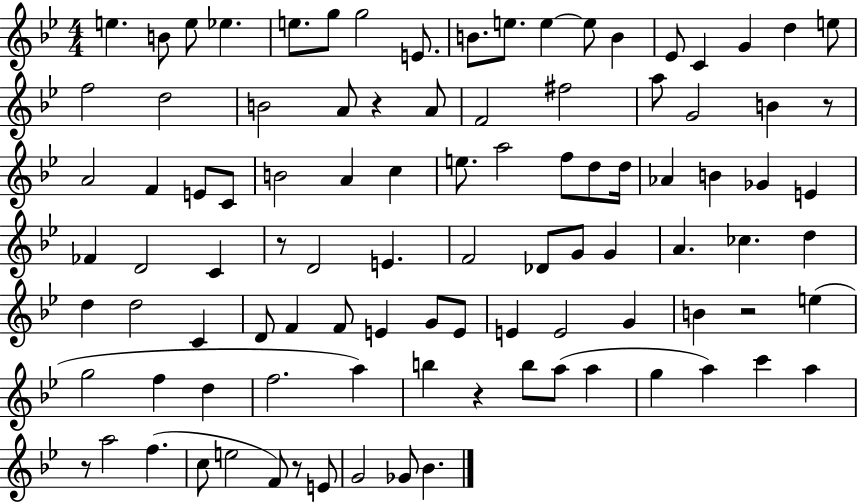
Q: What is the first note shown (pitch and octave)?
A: E5